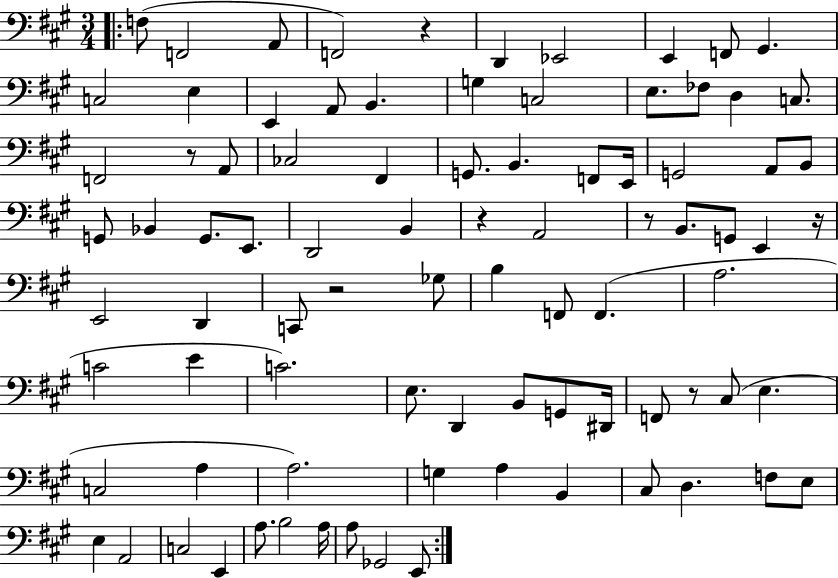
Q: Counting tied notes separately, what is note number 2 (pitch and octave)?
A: F2